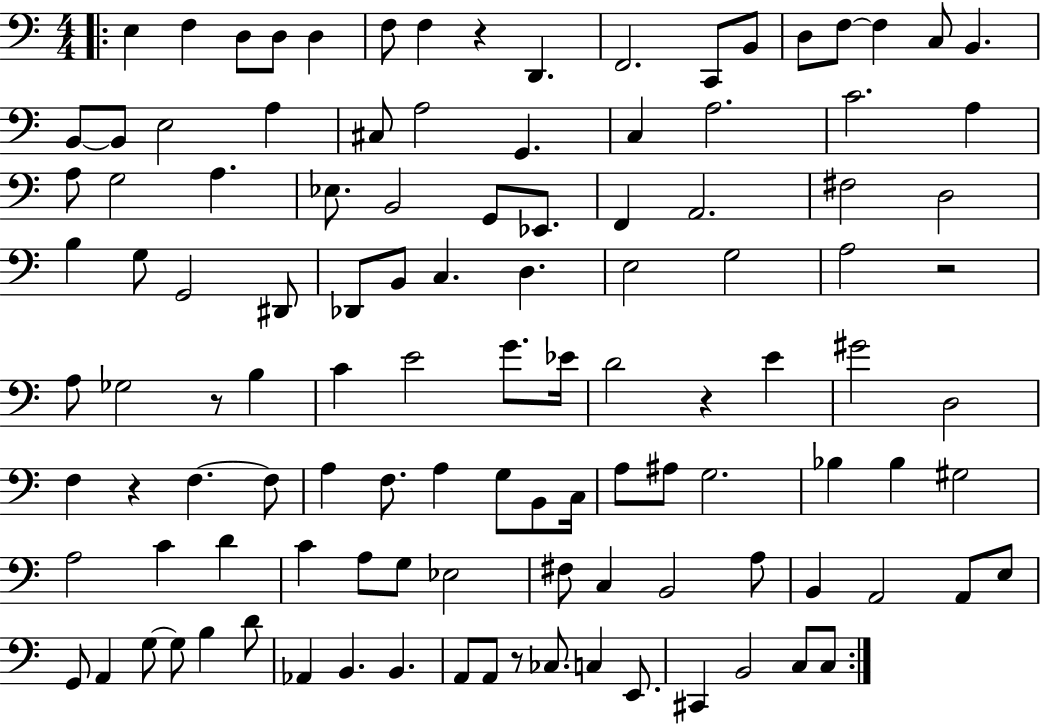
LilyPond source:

{
  \clef bass
  \numericTimeSignature
  \time 4/4
  \key c \major
  \repeat volta 2 { \bar ".|:" e4 f4 d8 d8 d4 | f8 f4 r4 d,4. | f,2. c,8 b,8 | d8 f8~ f4 c8 b,4. | \break b,8~ b,8 e2 a4 | cis8 a2 g,4. | c4 a2. | c'2. a4 | \break a8 g2 a4. | ees8. b,2 g,8 ees,8. | f,4 a,2. | fis2 d2 | \break b4 g8 g,2 dis,8 | des,8 b,8 c4. d4. | e2 g2 | a2 r2 | \break a8 ges2 r8 b4 | c'4 e'2 g'8. ees'16 | d'2 r4 e'4 | gis'2 d2 | \break f4 r4 f4.~ f8 | a4 f8. a4 g8 b,8 c16 | a8 ais8 g2. | bes4 bes4 gis2 | \break a2 c'4 d'4 | c'4 a8 g8 ees2 | fis8 c4 b,2 a8 | b,4 a,2 a,8 e8 | \break g,8 a,4 g8~ g8 b4 d'8 | aes,4 b,4. b,4. | a,8 a,8 r8 ces8. c4 e,8. | cis,4 b,2 c8 c8 | \break }
}